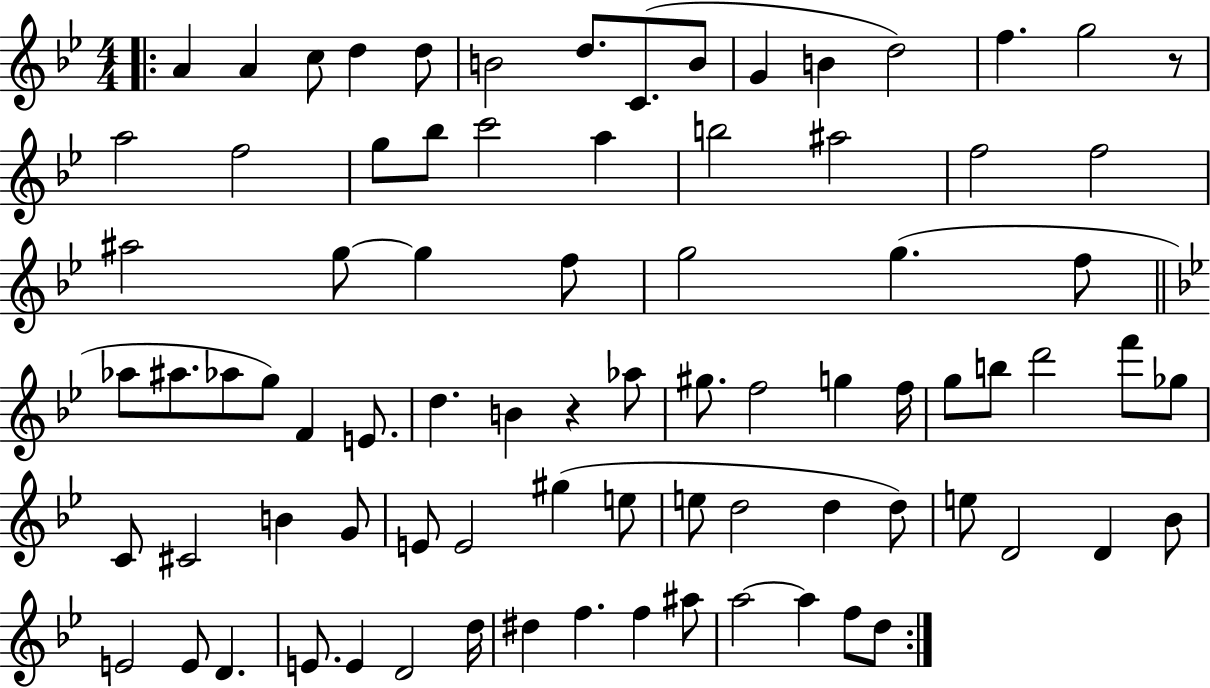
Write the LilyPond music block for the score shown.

{
  \clef treble
  \numericTimeSignature
  \time 4/4
  \key bes \major
  \repeat volta 2 { \bar ".|:" a'4 a'4 c''8 d''4 d''8 | b'2 d''8. c'8.( b'8 | g'4 b'4 d''2) | f''4. g''2 r8 | \break a''2 f''2 | g''8 bes''8 c'''2 a''4 | b''2 ais''2 | f''2 f''2 | \break ais''2 g''8~ g''4 f''8 | g''2 g''4.( f''8 | \bar "||" \break \key g \minor aes''8 ais''8. aes''8 g''8) f'4 e'8. | d''4. b'4 r4 aes''8 | gis''8. f''2 g''4 f''16 | g''8 b''8 d'''2 f'''8 ges''8 | \break c'8 cis'2 b'4 g'8 | e'8 e'2 gis''4( e''8 | e''8 d''2 d''4 d''8) | e''8 d'2 d'4 bes'8 | \break e'2 e'8 d'4. | e'8. e'4 d'2 d''16 | dis''4 f''4. f''4 ais''8 | a''2~ a''4 f''8 d''8 | \break }
}